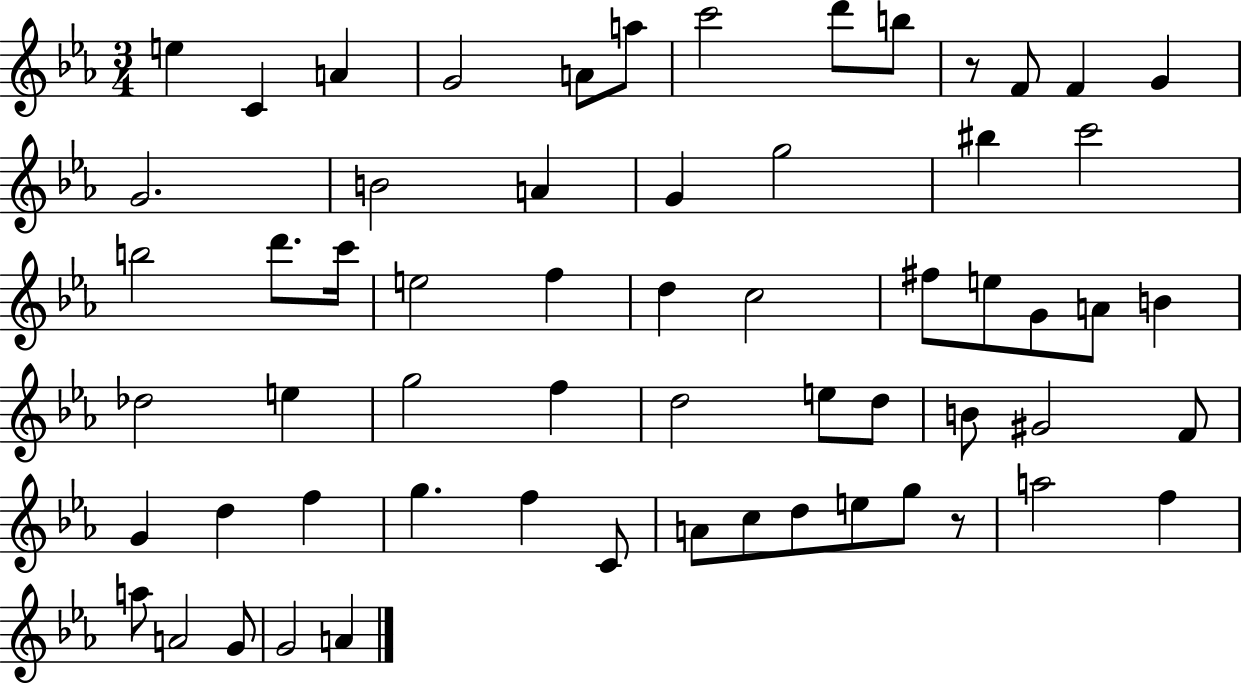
E5/q C4/q A4/q G4/h A4/e A5/e C6/h D6/e B5/e R/e F4/e F4/q G4/q G4/h. B4/h A4/q G4/q G5/h B#5/q C6/h B5/h D6/e. C6/s E5/h F5/q D5/q C5/h F#5/e E5/e G4/e A4/e B4/q Db5/h E5/q G5/h F5/q D5/h E5/e D5/e B4/e G#4/h F4/e G4/q D5/q F5/q G5/q. F5/q C4/e A4/e C5/e D5/e E5/e G5/e R/e A5/h F5/q A5/e A4/h G4/e G4/h A4/q